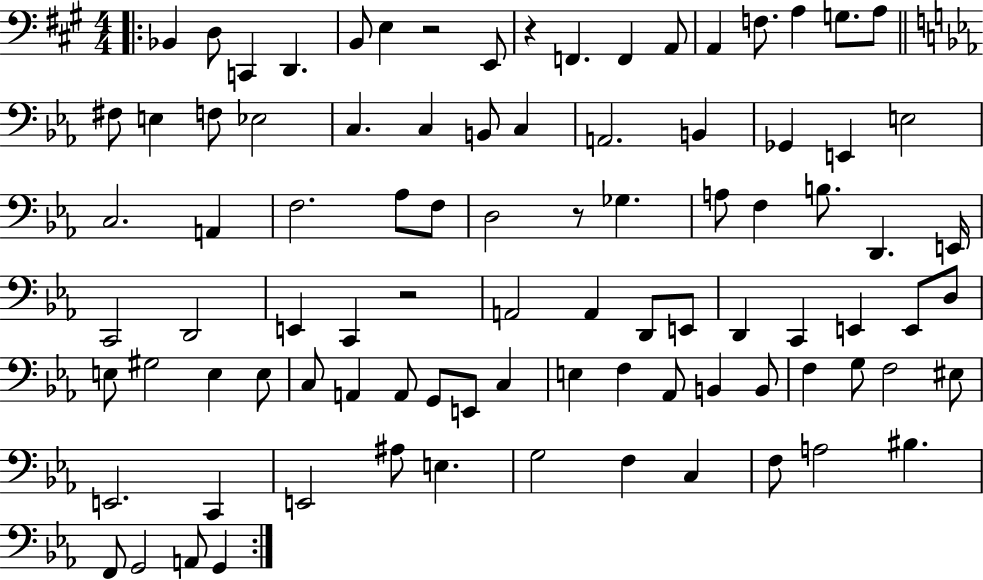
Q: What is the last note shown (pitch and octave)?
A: G2